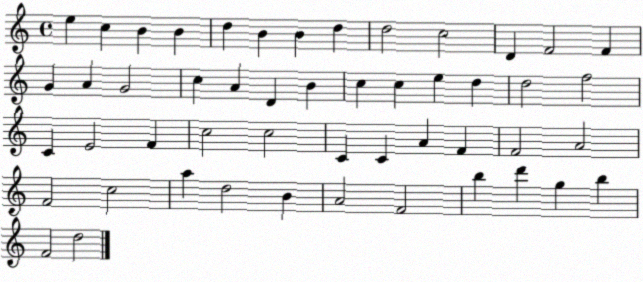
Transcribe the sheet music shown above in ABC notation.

X:1
T:
M:C
L:1/8
K:C
e2 c2 B2 B2 | d2 B2 B2 d2 | d4 c4 | D2 F4 F2 |
G2 A2 G4 | c2 A2 D2 B2 | c2 c2 e2 d2 | d4 f4 |
C2 E4 F2 | c4 c4 | C2 C2 A2 F2 | F4 A4 |
F4 c4 | a2 d4 B2 | A4 F4 | b2 d'2 g2 b2 |
F4 d4 |]